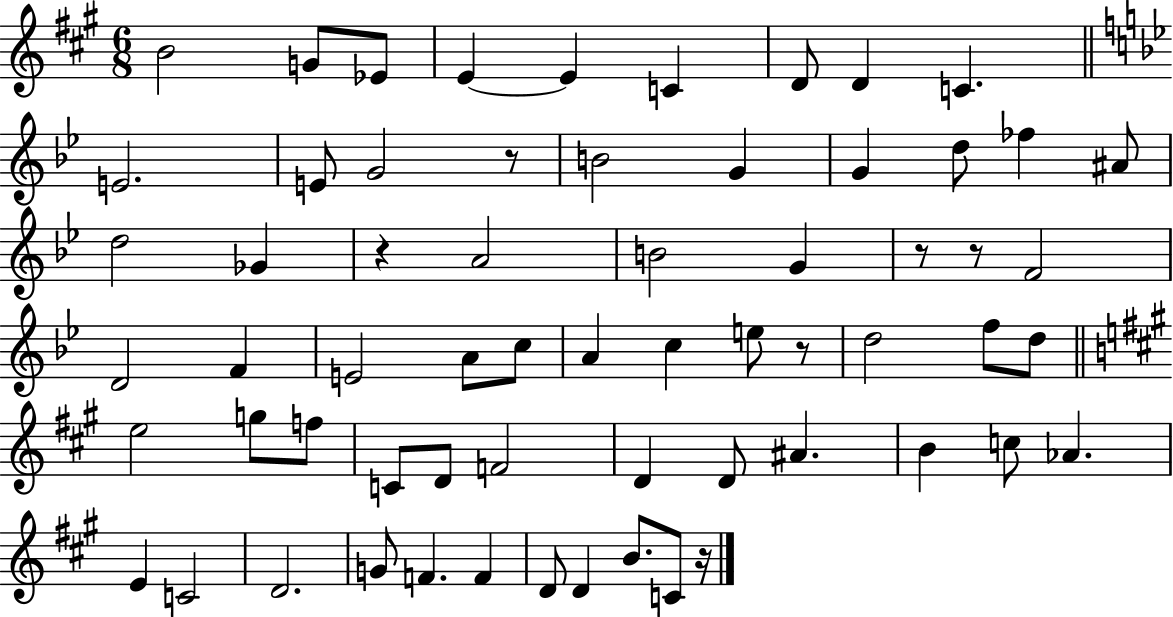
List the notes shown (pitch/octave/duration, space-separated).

B4/h G4/e Eb4/e E4/q E4/q C4/q D4/e D4/q C4/q. E4/h. E4/e G4/h R/e B4/h G4/q G4/q D5/e Fb5/q A#4/e D5/h Gb4/q R/q A4/h B4/h G4/q R/e R/e F4/h D4/h F4/q E4/h A4/e C5/e A4/q C5/q E5/e R/e D5/h F5/e D5/e E5/h G5/e F5/e C4/e D4/e F4/h D4/q D4/e A#4/q. B4/q C5/e Ab4/q. E4/q C4/h D4/h. G4/e F4/q. F4/q D4/e D4/q B4/e. C4/e R/s